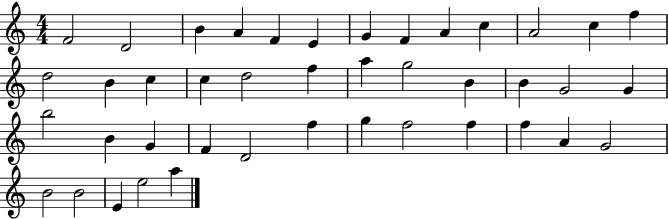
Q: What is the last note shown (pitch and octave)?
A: A5